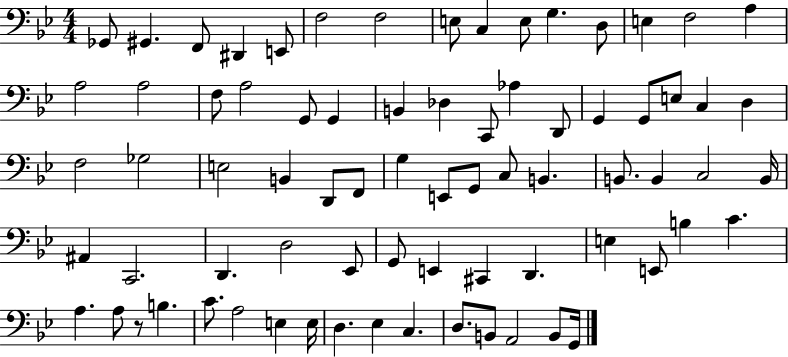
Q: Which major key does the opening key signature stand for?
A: Bb major